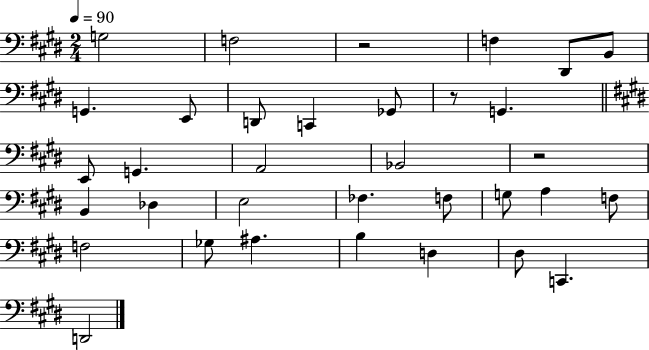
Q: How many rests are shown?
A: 3